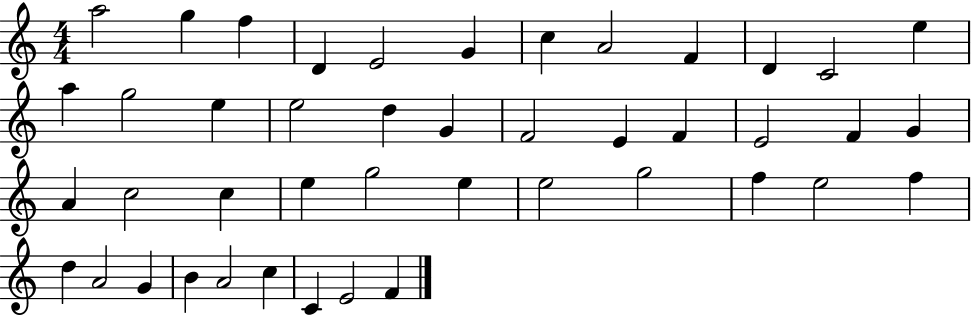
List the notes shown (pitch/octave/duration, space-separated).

A5/h G5/q F5/q D4/q E4/h G4/q C5/q A4/h F4/q D4/q C4/h E5/q A5/q G5/h E5/q E5/h D5/q G4/q F4/h E4/q F4/q E4/h F4/q G4/q A4/q C5/h C5/q E5/q G5/h E5/q E5/h G5/h F5/q E5/h F5/q D5/q A4/h G4/q B4/q A4/h C5/q C4/q E4/h F4/q